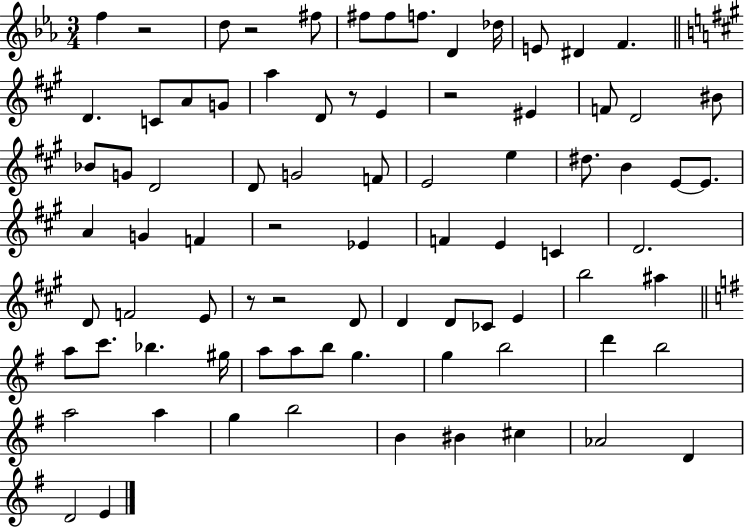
{
  \clef treble
  \numericTimeSignature
  \time 3/4
  \key ees \major
  f''4 r2 | d''8 r2 fis''8 | fis''8 fis''8 f''8. d'4 des''16 | e'8 dis'4 f'4. | \break \bar "||" \break \key a \major d'4. c'8 a'8 g'8 | a''4 d'8 r8 e'4 | r2 eis'4 | f'8 d'2 bis'8 | \break bes'8 g'8 d'2 | d'8 g'2 f'8 | e'2 e''4 | dis''8. b'4 e'8~ e'8. | \break a'4 g'4 f'4 | r2 ees'4 | f'4 e'4 c'4 | d'2. | \break d'8 f'2 e'8 | r8 r2 d'8 | d'4 d'8 ces'8 e'4 | b''2 ais''4 | \break \bar "||" \break \key e \minor a''8 c'''8. bes''4. gis''16 | a''8 a''8 b''8 g''4. | g''4 b''2 | d'''4 b''2 | \break a''2 a''4 | g''4 b''2 | b'4 bis'4 cis''4 | aes'2 d'4 | \break d'2 e'4 | \bar "|."
}